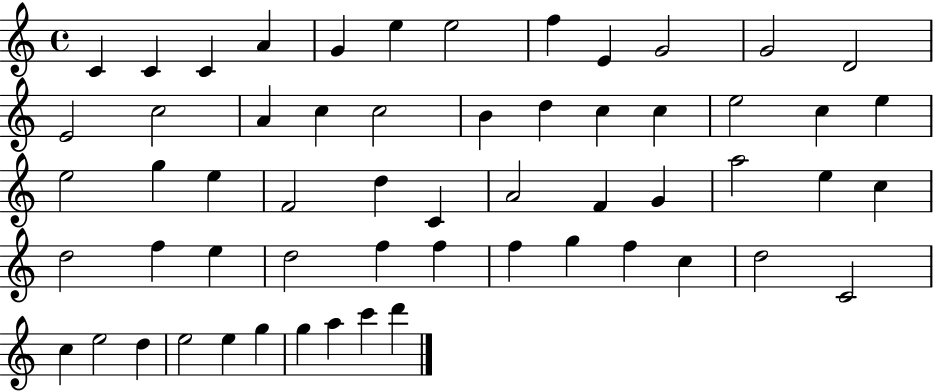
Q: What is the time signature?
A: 4/4